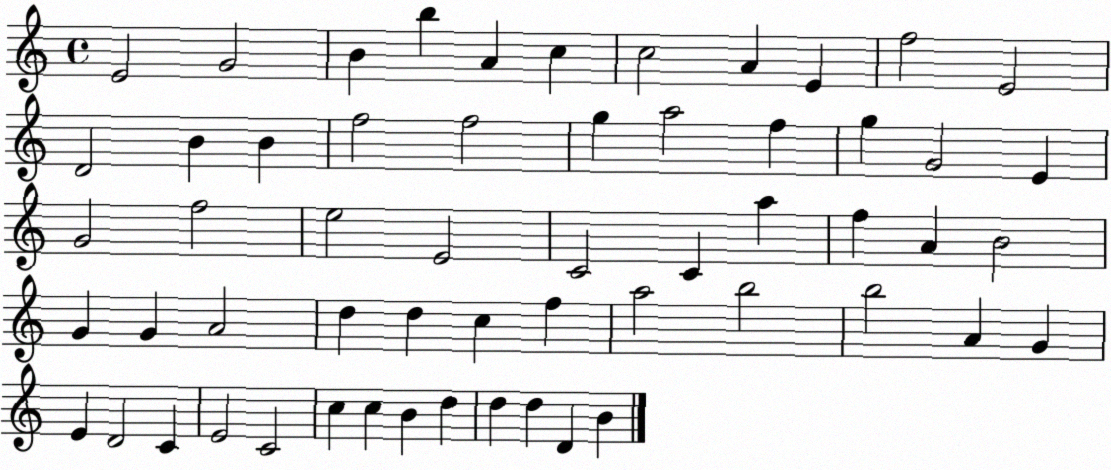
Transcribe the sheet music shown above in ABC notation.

X:1
T:
M:C
L:1/8
K:C
E4 G4 | B2 b2 A2 c2 | c4 A2 E2 | f4 E4 |
D4 B2 B2 | f4 f4 | g2 a4 f2 | g2 G4 E2 |
G4 f4 | e4 E4 | C4 C2 a2 | f2 A2 B4 |
G2 G2 A4 | d2 d2 c2 f2 | a4 b4 | b4 A2 G2 |
E2 D4 C2 | E4 C4 | c2 c2 B2 d2 | d2 d2 D2 B2 |]